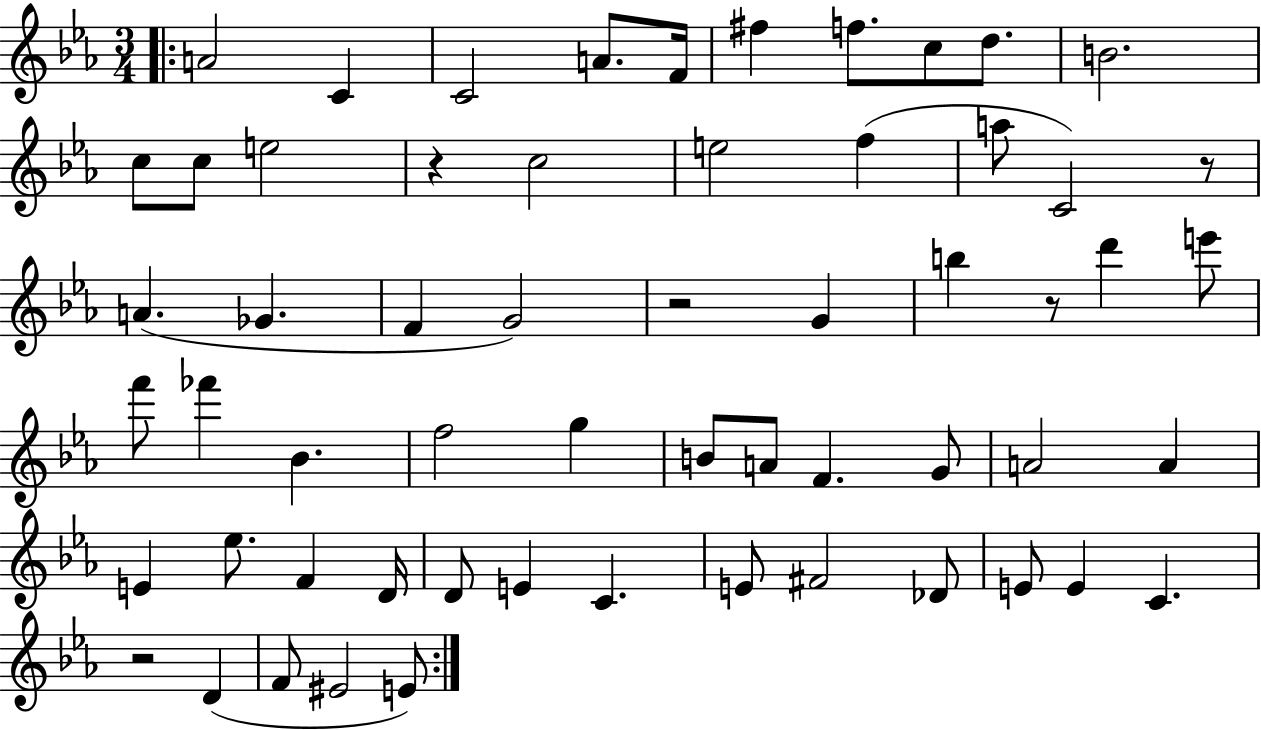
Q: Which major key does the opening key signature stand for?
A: Eb major